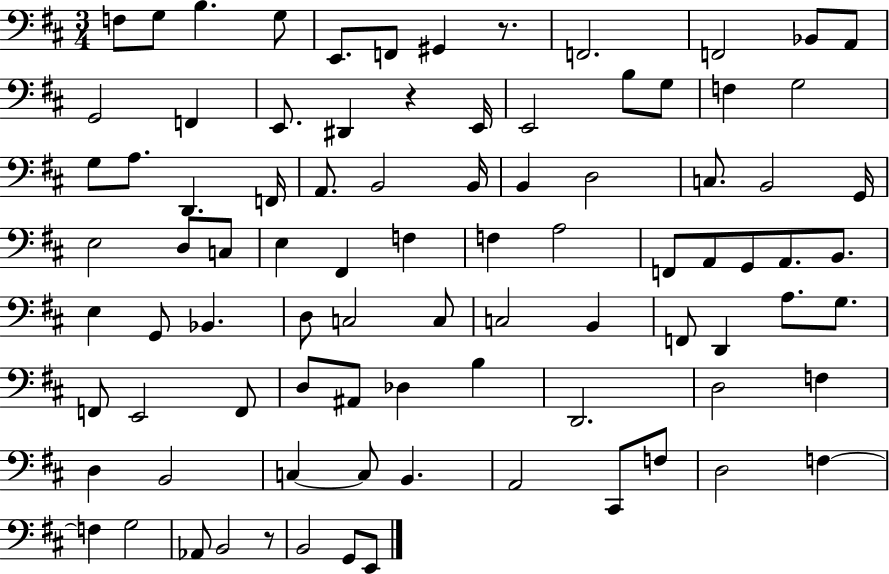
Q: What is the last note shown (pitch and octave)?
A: E2